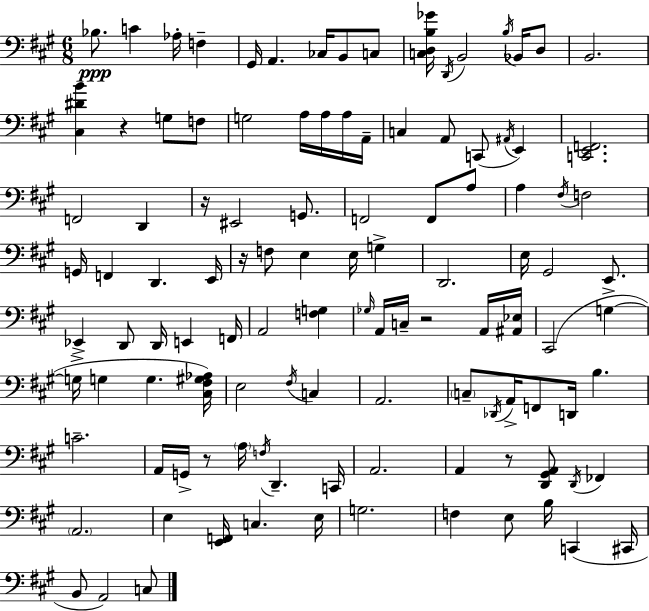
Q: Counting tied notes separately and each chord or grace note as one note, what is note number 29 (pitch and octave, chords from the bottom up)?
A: E2